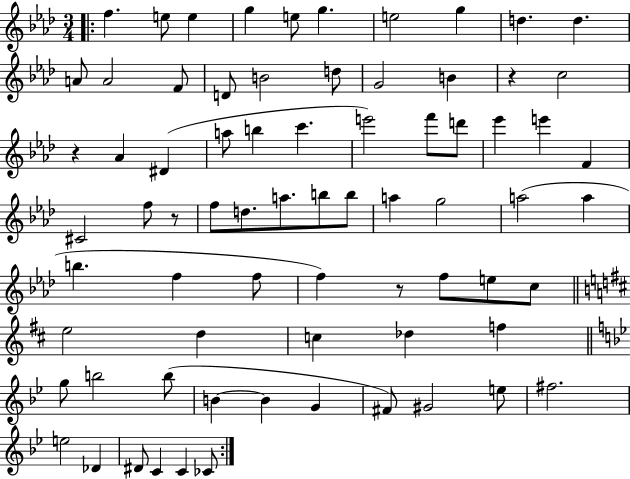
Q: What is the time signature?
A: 3/4